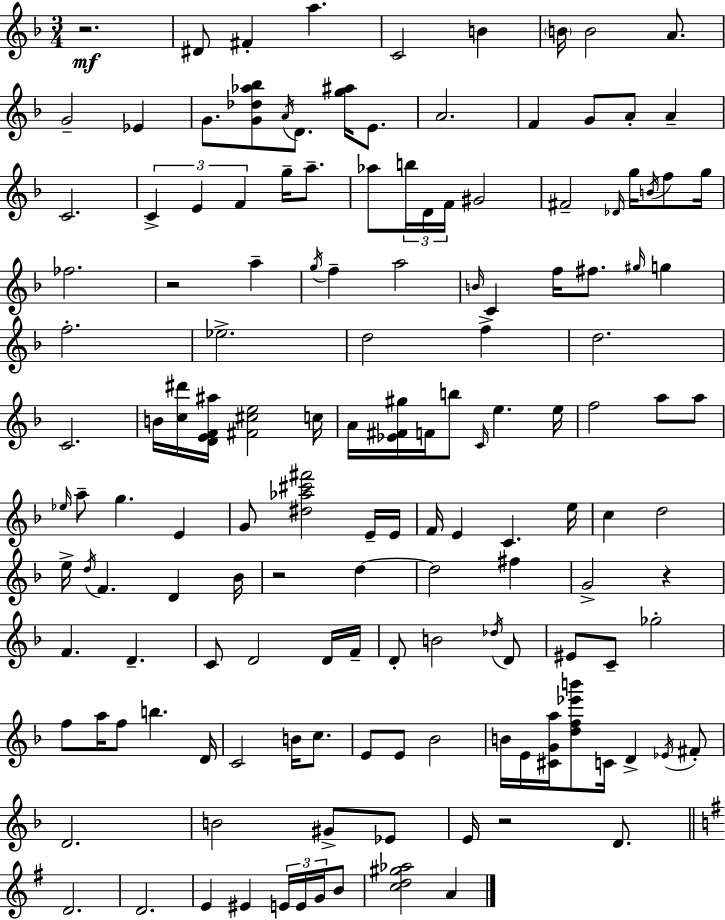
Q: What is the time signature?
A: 3/4